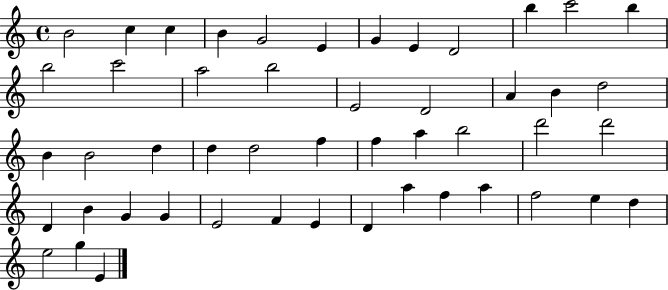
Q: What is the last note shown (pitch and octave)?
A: E4